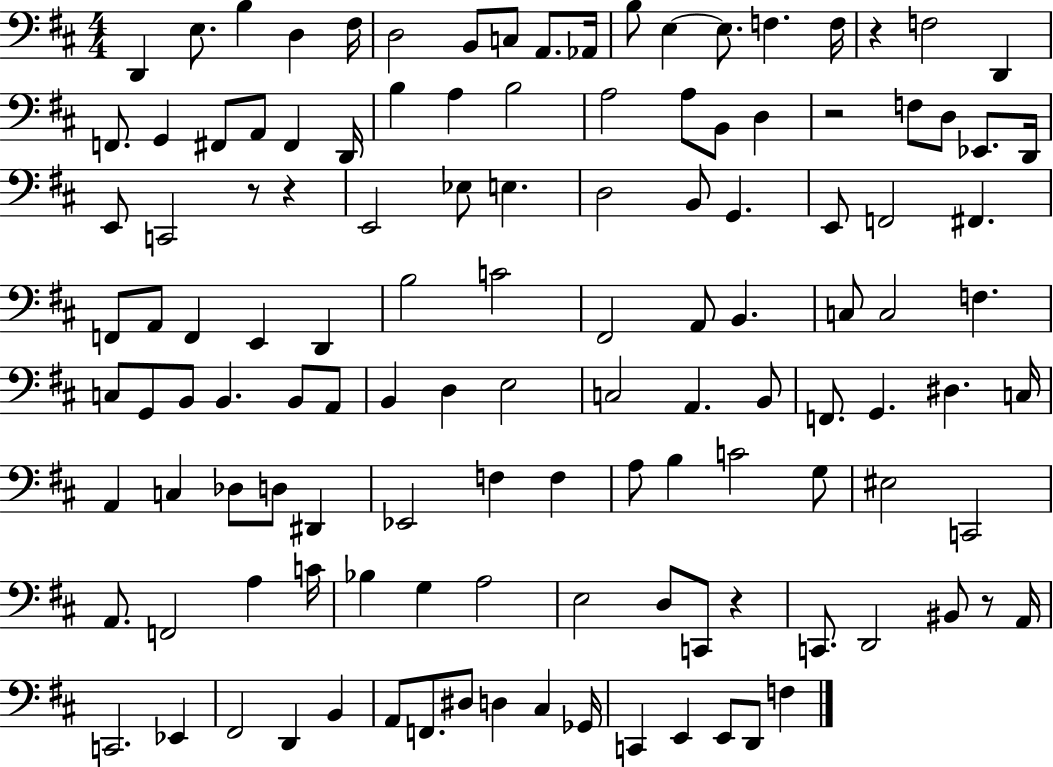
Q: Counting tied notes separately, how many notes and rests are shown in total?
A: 124